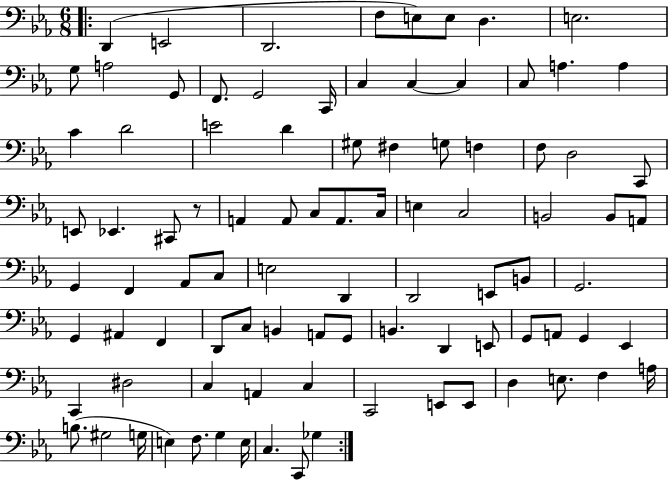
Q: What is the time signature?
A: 6/8